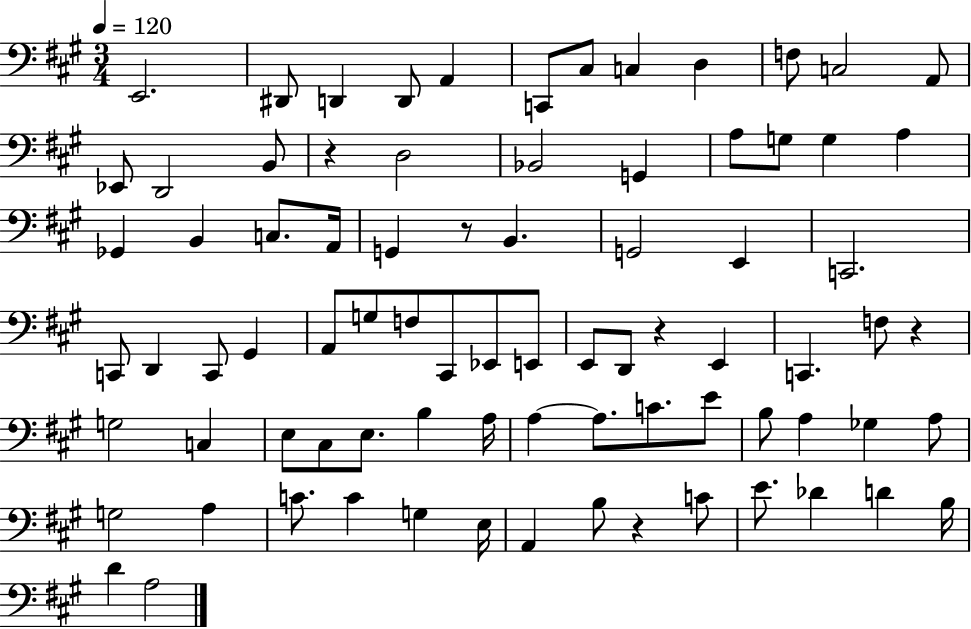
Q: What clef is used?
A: bass